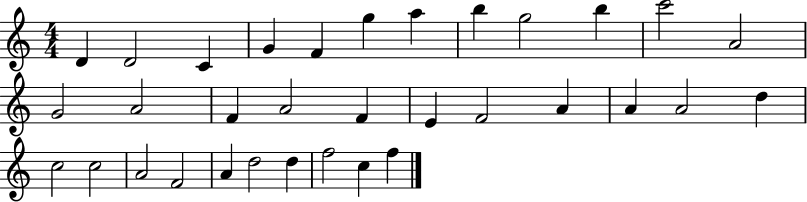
D4/q D4/h C4/q G4/q F4/q G5/q A5/q B5/q G5/h B5/q C6/h A4/h G4/h A4/h F4/q A4/h F4/q E4/q F4/h A4/q A4/q A4/h D5/q C5/h C5/h A4/h F4/h A4/q D5/h D5/q F5/h C5/q F5/q